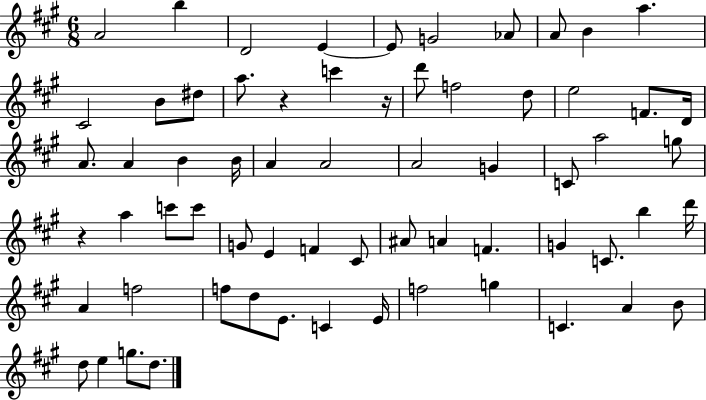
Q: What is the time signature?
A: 6/8